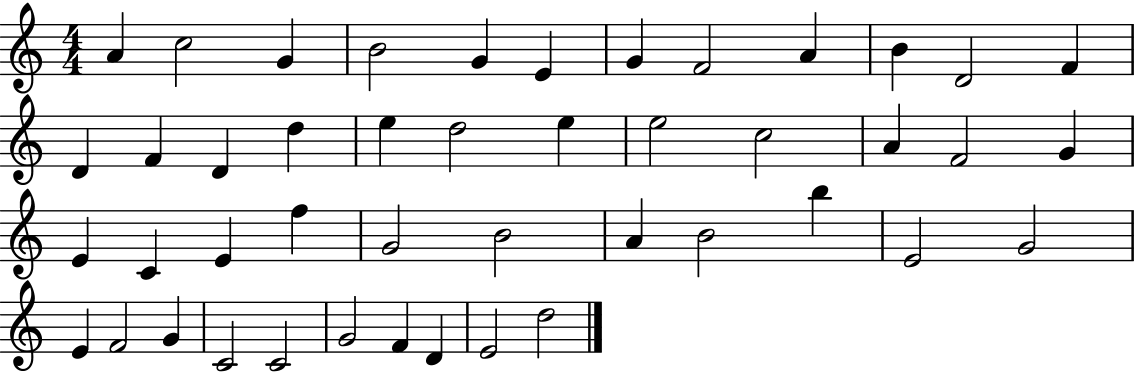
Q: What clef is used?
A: treble